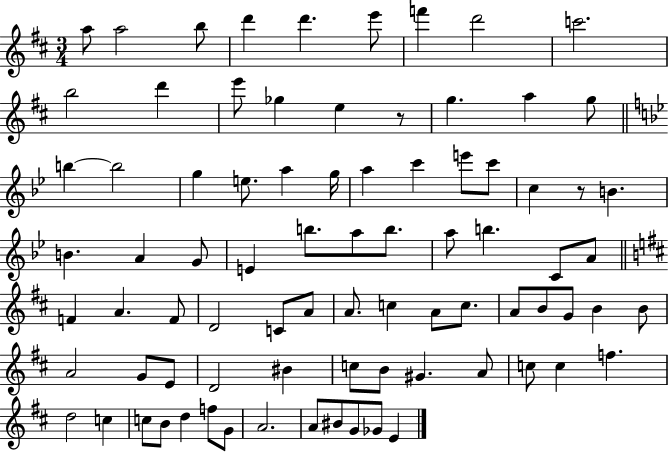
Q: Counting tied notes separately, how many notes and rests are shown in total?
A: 82